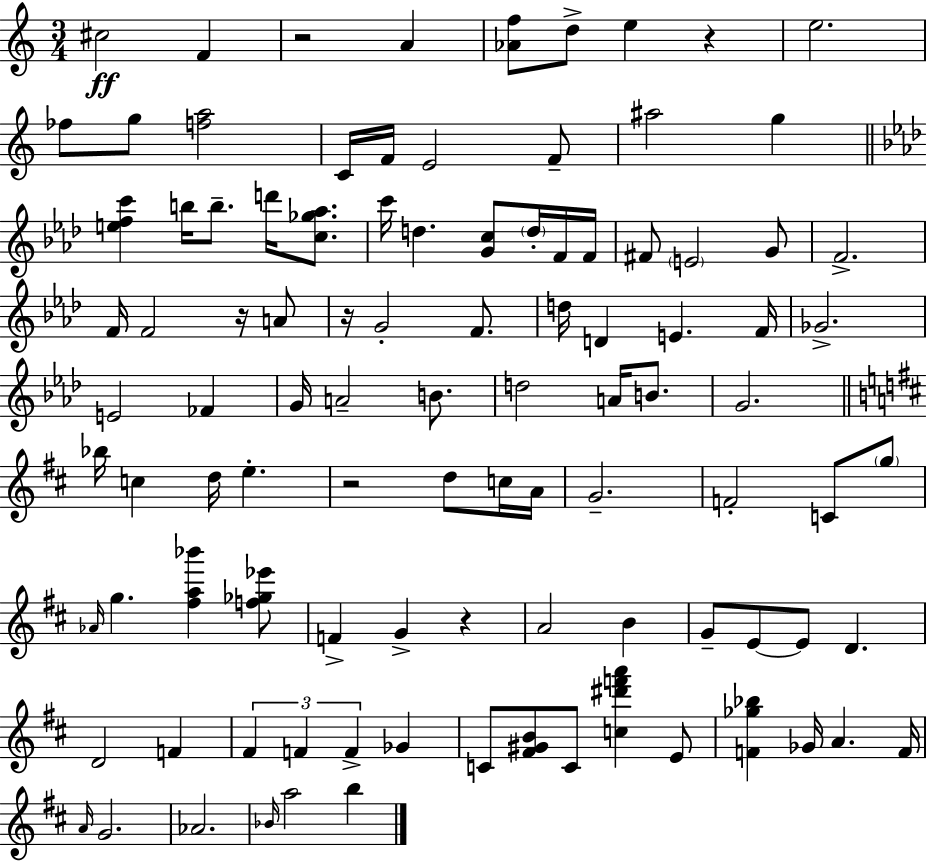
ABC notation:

X:1
T:
M:3/4
L:1/8
K:Am
!ff!^c4 F2 | z4 A2 | [_Af] !accent!d e2 z2 | e6 |
_f g [=fa]4 | C/2 F/2 E4 !tenuto!F | ^a4 g2 ||
K:Ab
[=efc']2 =b/2 !tenuto!=b3/2 =d'/2 [c_ga]3/2 | c'/2 =d3 [Gc] .=d/2 F/2 F/2 | ^F =E4 G | !accent!F6 |
F/2 F4 z/2 =A | z/2 .G4 F3/2 | =d/2 =D2 =E3 F/2 | !accent!_G6 |
=E4 _F2 | G/2 !tenuto!=A4 =B3/2 | =d4 =A/2 =B3/2 | G6 ||
K:D
_b/2 =c2 d/2 .e3 | z4 d =c/2 A/2 | !tenuto!G6 | .=F4 =C g |
{_A/2} g3 [f=a_b']2 [=f_g_e'] | !accent!=F2 !accent!G2 z2 | A4 B2 | !tenuto!G E- E D3 |
D4 =F2 | (3F2 =F2 !accent!=F2 _G2 | =C [F^GB] =C [=c^d'=f'a']2 E | [=F_g_b]2 _G/2 A3 =F/2 |
{A/2} G6 | _A6 | {_B/2} a4 =b2 |]